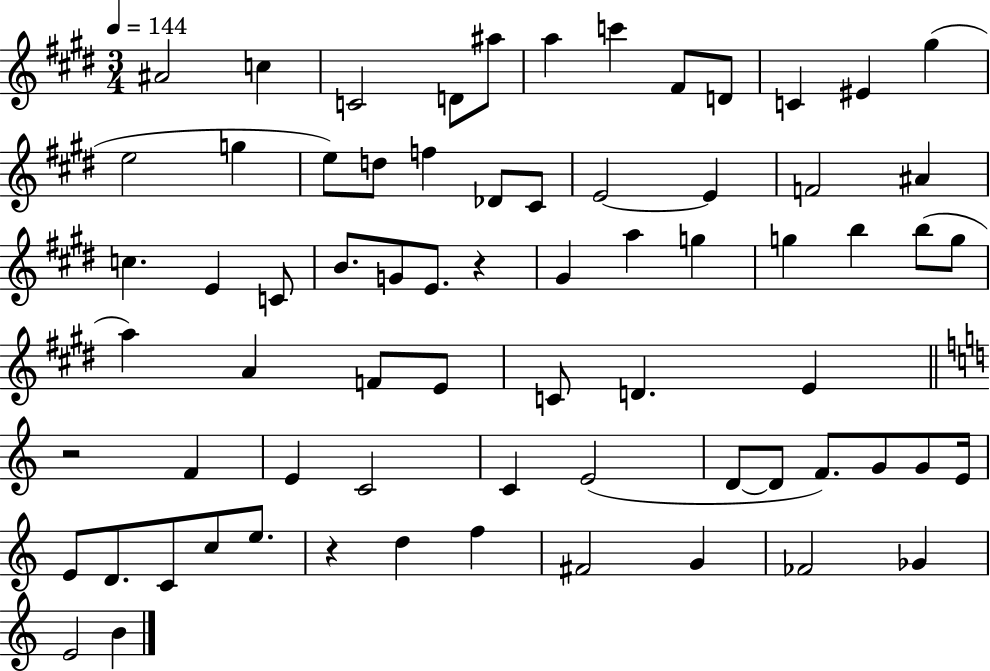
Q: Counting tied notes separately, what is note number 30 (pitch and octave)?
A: G#4